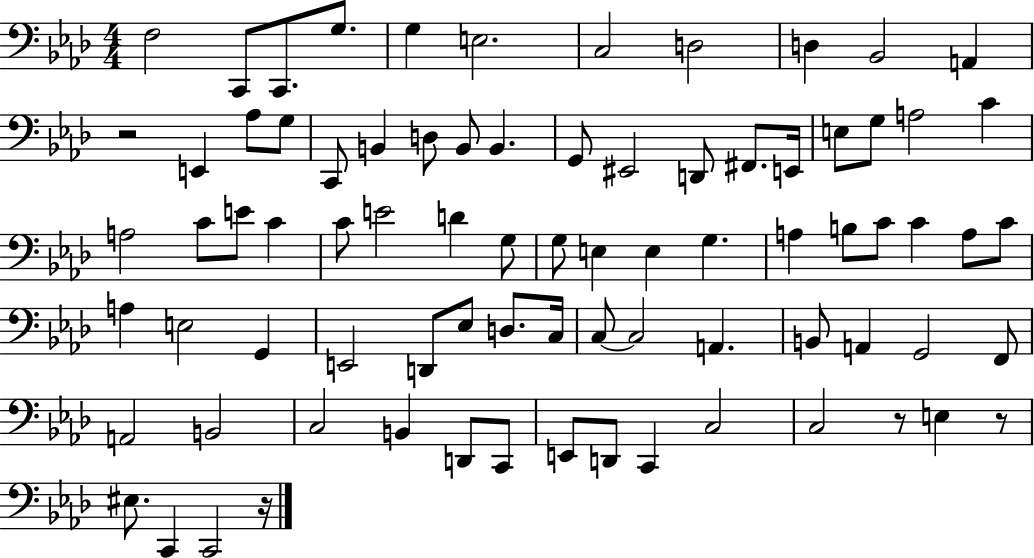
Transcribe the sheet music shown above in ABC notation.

X:1
T:
M:4/4
L:1/8
K:Ab clef=bass
F,4 C,, C,,3/2 G,3/2 | G,2 =E,6 | C,4 =D,4 | =D,2 B,,4 =A,,2 |
z4 =E,,2 A, G, | C,, =B,,2 =D, =B,, =B,,3 | G,, ^E,,4 =D,, ^F,,3/2 =E,,/2 | =E, G, =A,4 C2 |
=A,4 C =E C2 | C =E4 =D2 G, | G, =E,2 =E,2 G,3 | =A,2 =B, C C2 =A, C |
=A,2 =E,4 G,,2 | =E,,4 =D,, _E, =D,3/2 C,/2 | C,- C,4 =A,,3 | =B,, =A,,2 G,,4 F,, |
=A,,4 =B,,4 | C,4 =B,,2 =D,, C,, | =E,, =D,, C,,2 C,4 | C,4 z =E,2 z |
^E,3/2 C,,2 C,,4 z/2 |]